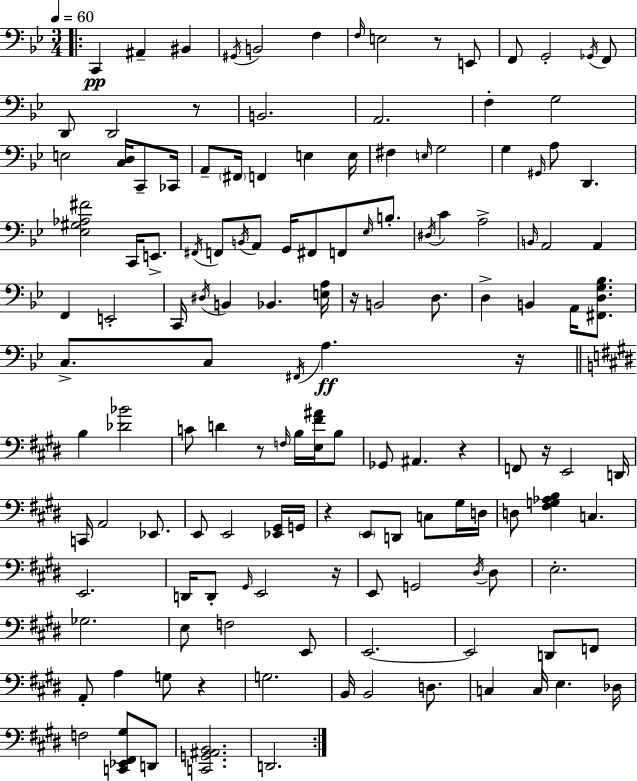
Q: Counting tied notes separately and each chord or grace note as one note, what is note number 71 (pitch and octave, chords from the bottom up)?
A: B3